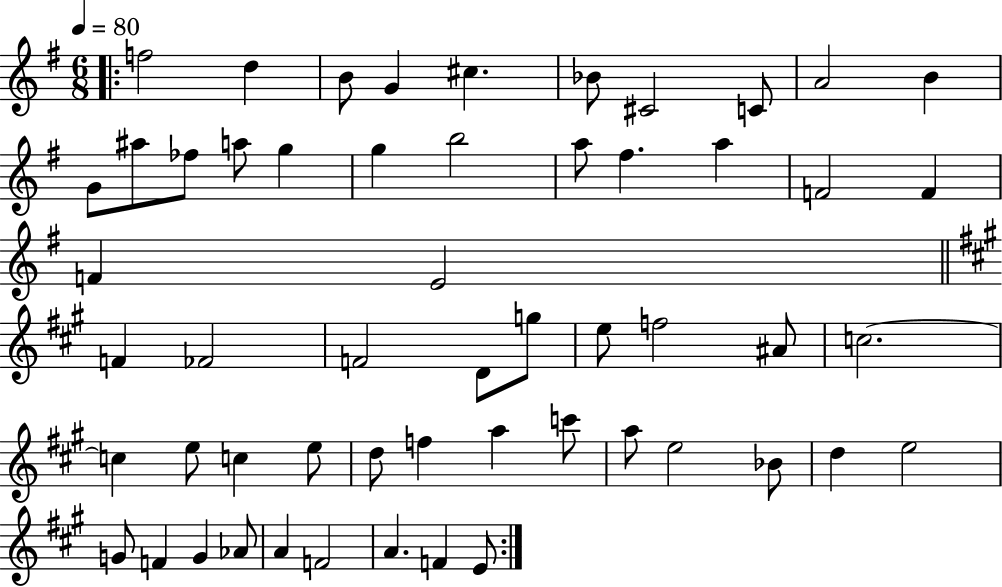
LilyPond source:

{
  \clef treble
  \numericTimeSignature
  \time 6/8
  \key g \major
  \tempo 4 = 80
  \repeat volta 2 { \bar ".|:" f''2 d''4 | b'8 g'4 cis''4. | bes'8 cis'2 c'8 | a'2 b'4 | \break g'8 ais''8 fes''8 a''8 g''4 | g''4 b''2 | a''8 fis''4. a''4 | f'2 f'4 | \break f'4 e'2 | \bar "||" \break \key a \major f'4 fes'2 | f'2 d'8 g''8 | e''8 f''2 ais'8 | c''2.~ | \break c''4 e''8 c''4 e''8 | d''8 f''4 a''4 c'''8 | a''8 e''2 bes'8 | d''4 e''2 | \break g'8 f'4 g'4 aes'8 | a'4 f'2 | a'4. f'4 e'8 | }
}